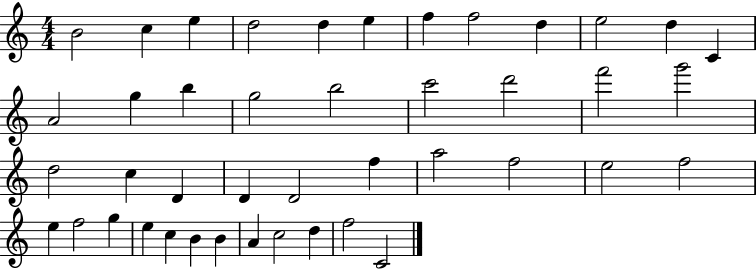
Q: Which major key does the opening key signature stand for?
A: C major